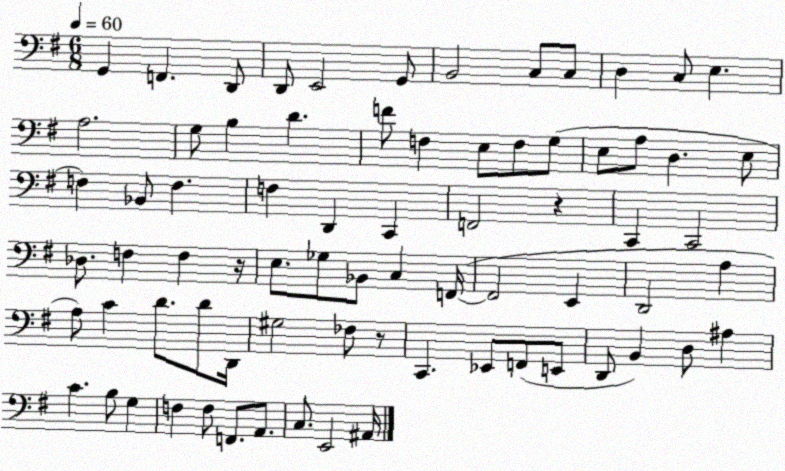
X:1
T:
M:6/8
L:1/8
Q:1/4=60
K:G clef=bass
G,,2 =F,,3 D,, | D,, E,,4 G,, | B,,4 C, C, | D,2 C, E,3 |
A,6 | G, B,2 D3 | =F =F,2 E, =F, (G, | E, A, D,3 E, |
=F,2) _B,, =F,3 | =F,2 D,,2 C,,2 | =F,,4 z2 | C,,2 C,,4 |
_D,3/2 =F,2 =F,2 z/2 | E,3/2 _G, _B,, C,2 (=F,,/2- | =F,,4 E,,2 | D,,4 A,2 |
A,) C2 D3/2 D D,,/2 | ^G,4 _F, z | C,,3 _E,, (=F,, =E,, | D,, B,,2) D, ^A,2 |
C3 B, G,2 | =F,2 =F, =F,,3/2 A,,3/2 | C,3/2 E,,4 ^A,,/2 |]